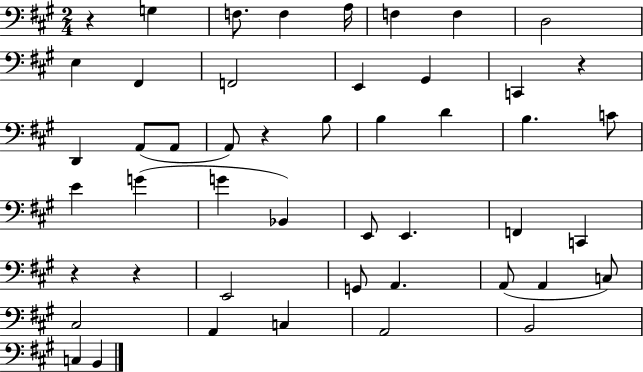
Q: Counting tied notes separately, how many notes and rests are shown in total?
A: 48